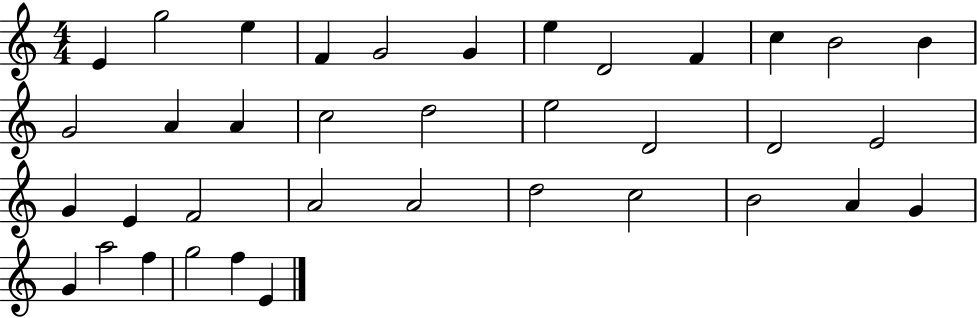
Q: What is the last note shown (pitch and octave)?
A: E4